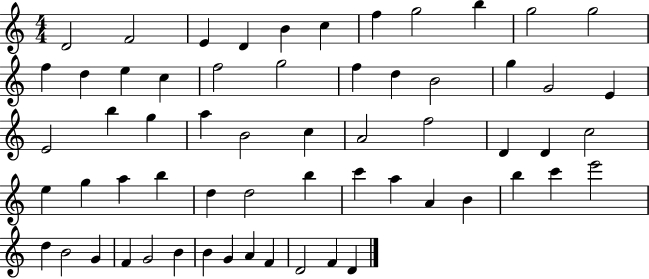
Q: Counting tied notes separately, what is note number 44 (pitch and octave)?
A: A4